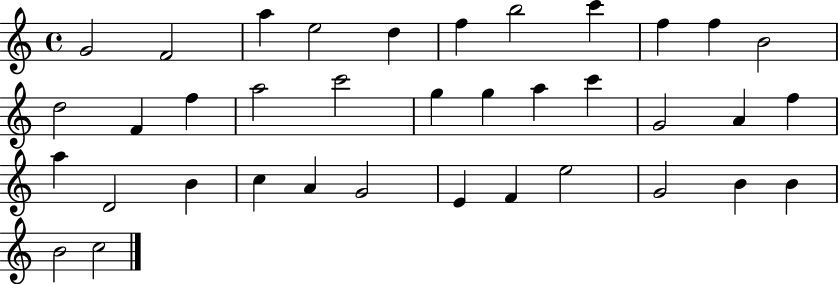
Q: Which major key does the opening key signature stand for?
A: C major